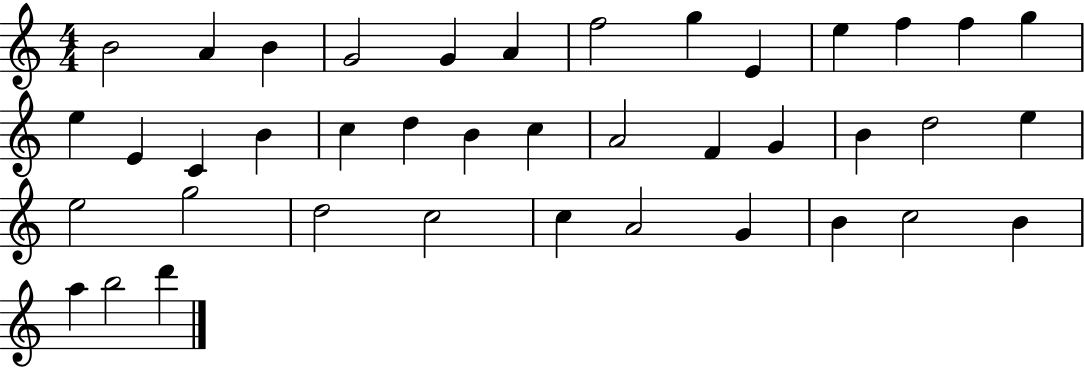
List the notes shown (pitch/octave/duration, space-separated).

B4/h A4/q B4/q G4/h G4/q A4/q F5/h G5/q E4/q E5/q F5/q F5/q G5/q E5/q E4/q C4/q B4/q C5/q D5/q B4/q C5/q A4/h F4/q G4/q B4/q D5/h E5/q E5/h G5/h D5/h C5/h C5/q A4/h G4/q B4/q C5/h B4/q A5/q B5/h D6/q